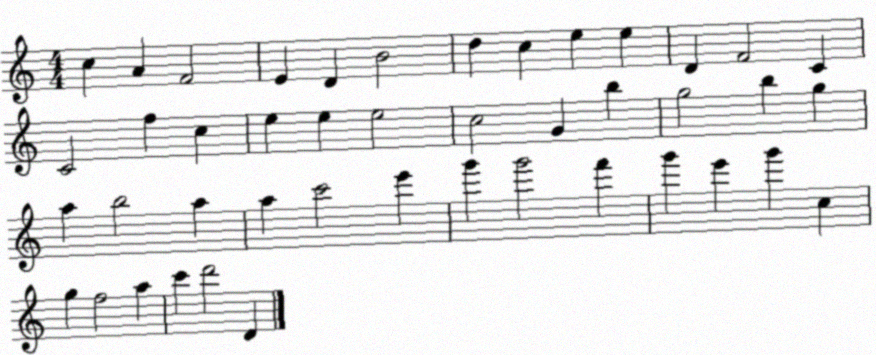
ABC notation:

X:1
T:
M:4/4
L:1/8
K:C
c2 A2 F4 | E2 D2 B4 | d2 c2 e2 e2 | D2 F4 C2 |
C4 f2 c2 | e2 e2 e4 | c4 G2 b2 | g4 b2 g2 |
a2 b4 a2 | a2 c'4 e'2 | g'2 g'4 f'2 | g'2 e'2 g'2 c2 |
g2 f4 a2 | c'2 d'4 D2 |]